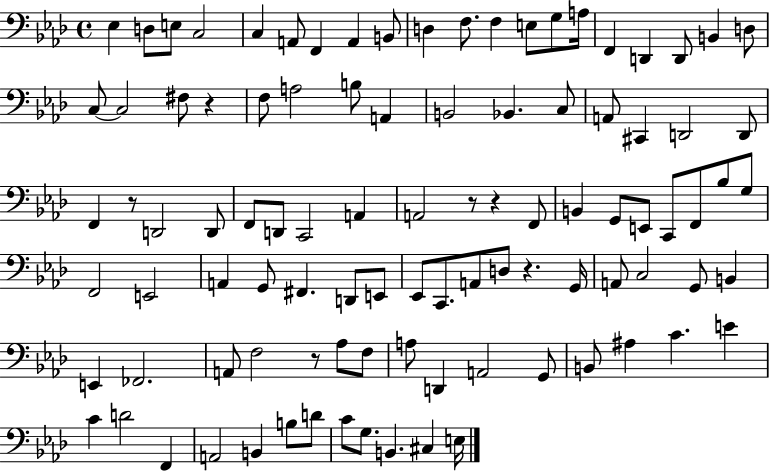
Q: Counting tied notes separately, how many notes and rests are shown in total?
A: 98